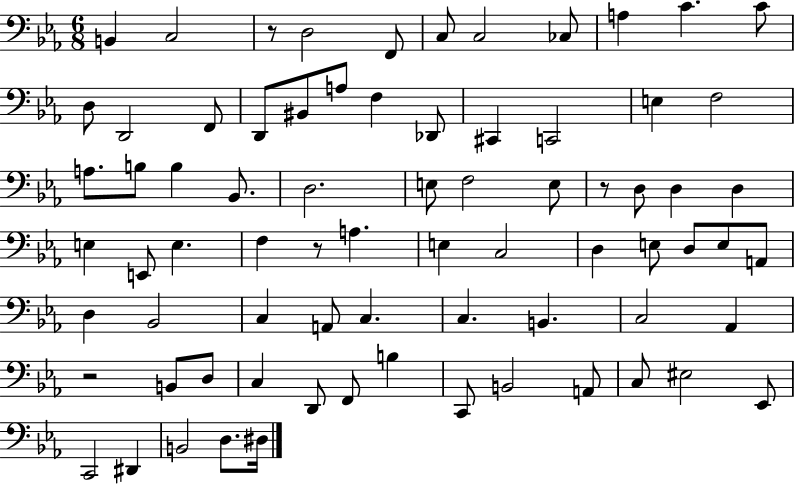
X:1
T:
M:6/8
L:1/8
K:Eb clef=bass
=B,,2 C,4 | z D,4 F,, | C, C,4 _C, | =A,2 C3 C |
D, D,,4 F,, | D,, ^B,, =A, F,2 _D,, | ^C,,2 =C,,4 | =E,2 F,4 |
=A,3/2 =B, =B,2 _B,,3/2 | D,6 | =E, F,4 =E, | z D, D,2 D,2 |
=E,2 =E,, =E,3 | F,2 z =A,3 | =E,2 C,4 | D,2 =E, D, =E, =A,, |
D,2 B,,4 | C,2 =A,, C,3 | C,3 =B,,3 | C,4 A,,2 |
z4 =B,, D, | C,2 D,, F,, =B,2 | C,, =B,,4 =A,, | C, ^E,4 _E,, |
C,,4 ^D,,2 | =B,,4 D,3/2 ^D,/2 |]